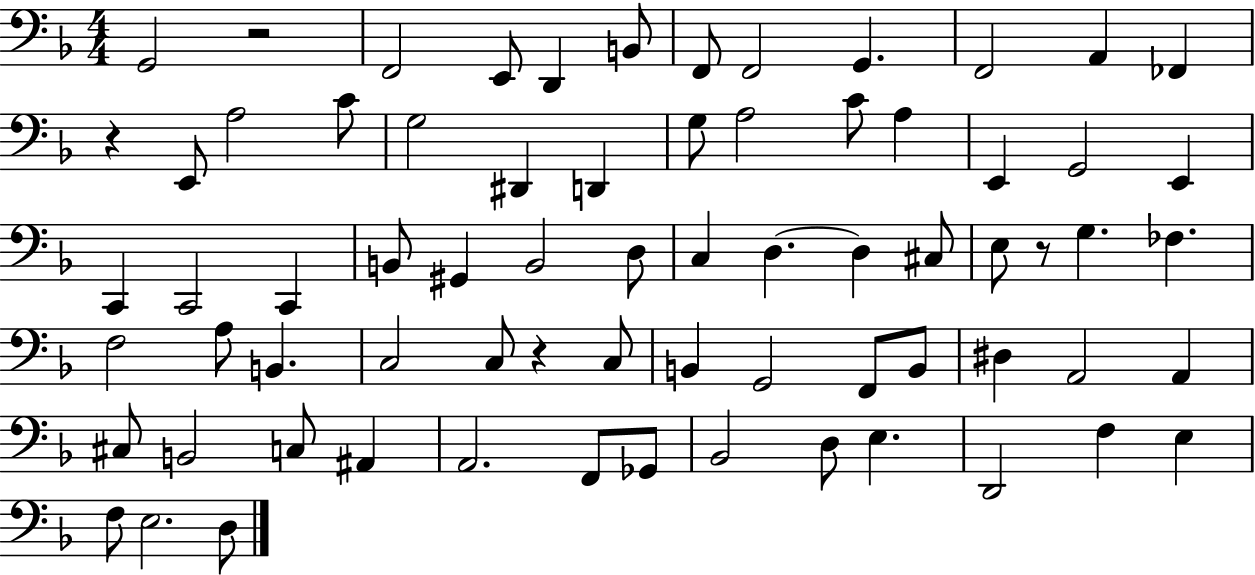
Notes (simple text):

G2/h R/h F2/h E2/e D2/q B2/e F2/e F2/h G2/q. F2/h A2/q Fb2/q R/q E2/e A3/h C4/e G3/h D#2/q D2/q G3/e A3/h C4/e A3/q E2/q G2/h E2/q C2/q C2/h C2/q B2/e G#2/q B2/h D3/e C3/q D3/q. D3/q C#3/e E3/e R/e G3/q. Fb3/q. F3/h A3/e B2/q. C3/h C3/e R/q C3/e B2/q G2/h F2/e B2/e D#3/q A2/h A2/q C#3/e B2/h C3/e A#2/q A2/h. F2/e Gb2/e Bb2/h D3/e E3/q. D2/h F3/q E3/q F3/e E3/h. D3/e